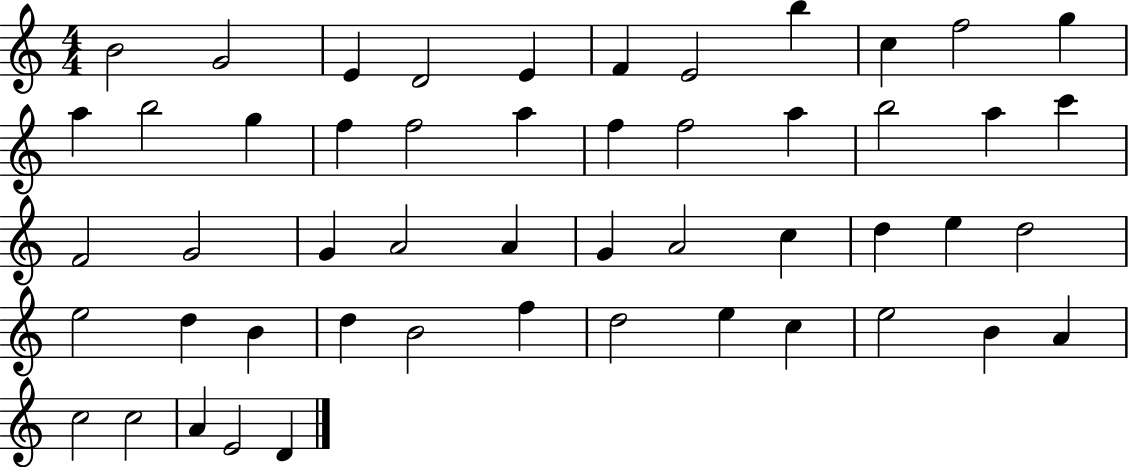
B4/h G4/h E4/q D4/h E4/q F4/q E4/h B5/q C5/q F5/h G5/q A5/q B5/h G5/q F5/q F5/h A5/q F5/q F5/h A5/q B5/h A5/q C6/q F4/h G4/h G4/q A4/h A4/q G4/q A4/h C5/q D5/q E5/q D5/h E5/h D5/q B4/q D5/q B4/h F5/q D5/h E5/q C5/q E5/h B4/q A4/q C5/h C5/h A4/q E4/h D4/q